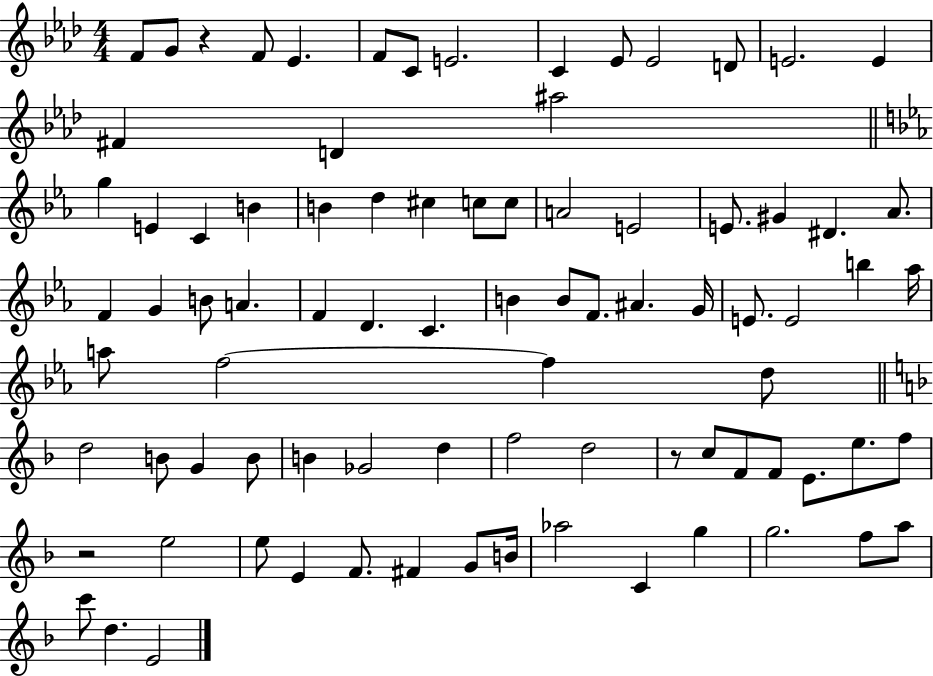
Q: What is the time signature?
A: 4/4